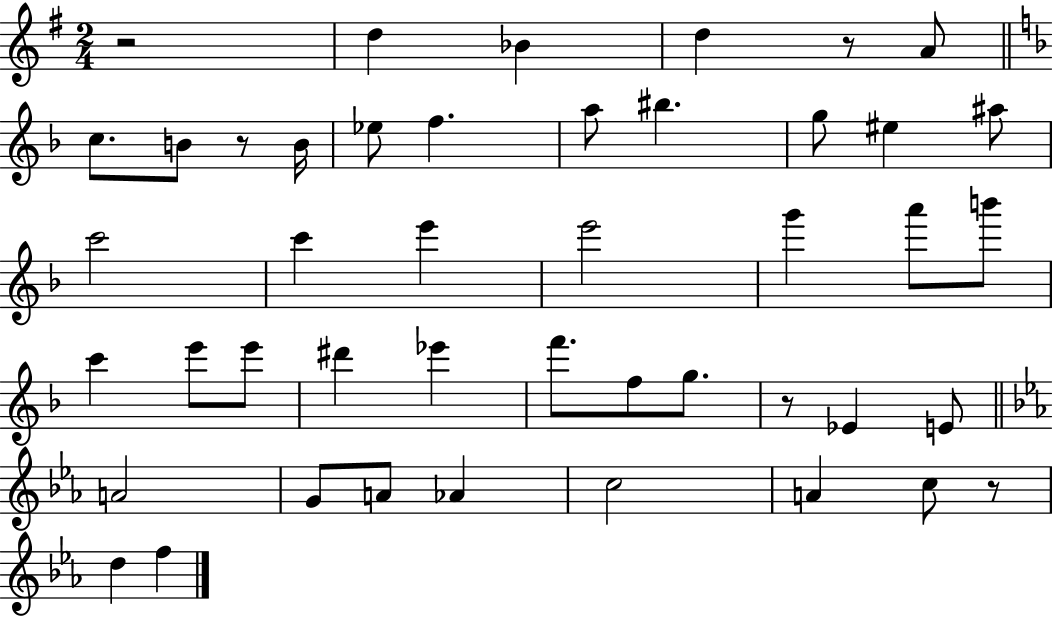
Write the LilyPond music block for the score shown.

{
  \clef treble
  \numericTimeSignature
  \time 2/4
  \key g \major
  r2 | d''4 bes'4 | d''4 r8 a'8 | \bar "||" \break \key f \major c''8. b'8 r8 b'16 | ees''8 f''4. | a''8 bis''4. | g''8 eis''4 ais''8 | \break c'''2 | c'''4 e'''4 | e'''2 | g'''4 a'''8 b'''8 | \break c'''4 e'''8 e'''8 | dis'''4 ees'''4 | f'''8. f''8 g''8. | r8 ees'4 e'8 | \break \bar "||" \break \key c \minor a'2 | g'8 a'8 aes'4 | c''2 | a'4 c''8 r8 | \break d''4 f''4 | \bar "|."
}